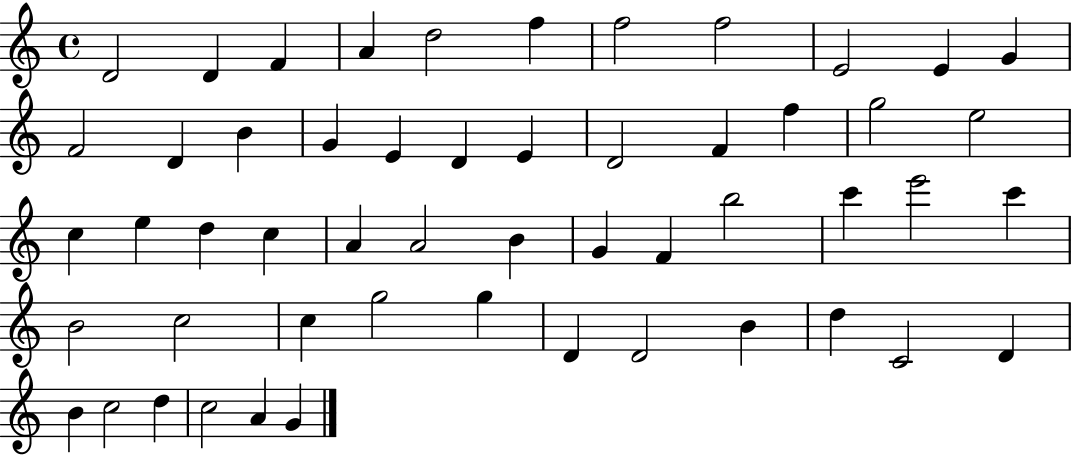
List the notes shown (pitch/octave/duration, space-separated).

D4/h D4/q F4/q A4/q D5/h F5/q F5/h F5/h E4/h E4/q G4/q F4/h D4/q B4/q G4/q E4/q D4/q E4/q D4/h F4/q F5/q G5/h E5/h C5/q E5/q D5/q C5/q A4/q A4/h B4/q G4/q F4/q B5/h C6/q E6/h C6/q B4/h C5/h C5/q G5/h G5/q D4/q D4/h B4/q D5/q C4/h D4/q B4/q C5/h D5/q C5/h A4/q G4/q